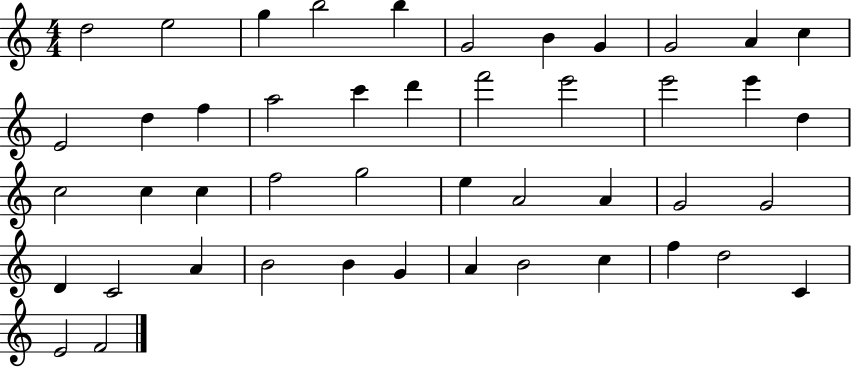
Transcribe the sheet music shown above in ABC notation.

X:1
T:
M:4/4
L:1/8
K:C
d4 e4 | g2 b4 b2 | G4 B2 G2 | G4 A2 c2 |
E4 d2 f2 | a4 c'2 d'2 | f'4 e'4 | e'4 e'2 d2 |
c4 c2 c2 | f4 g4 | e2 A4 A2 | G4 G4 |
D2 C4 A2 | B4 B2 G2 | A2 B4 c2 | f2 d4 C2 |
E4 F4 |]